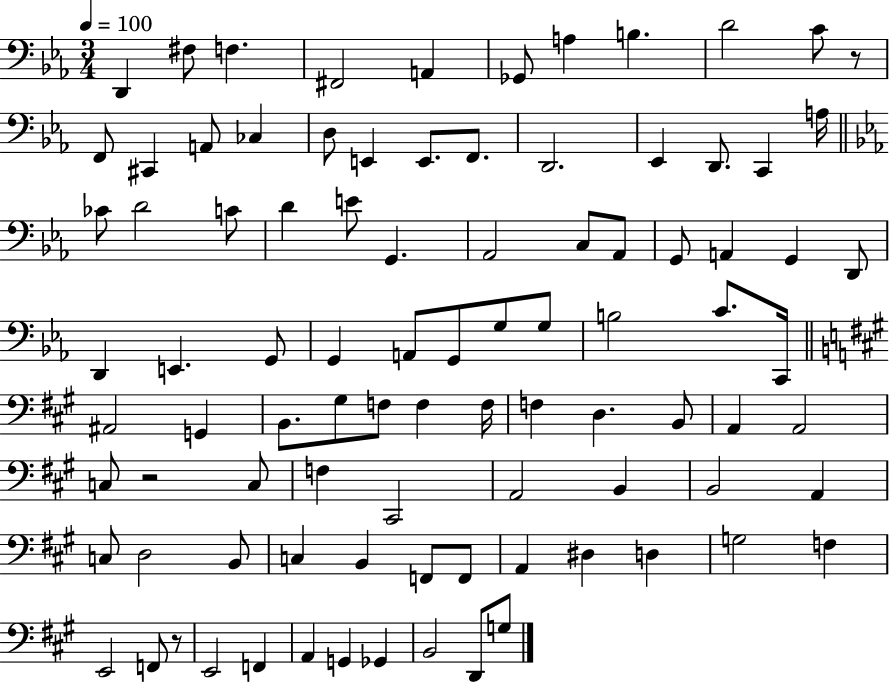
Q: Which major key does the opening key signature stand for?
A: Eb major